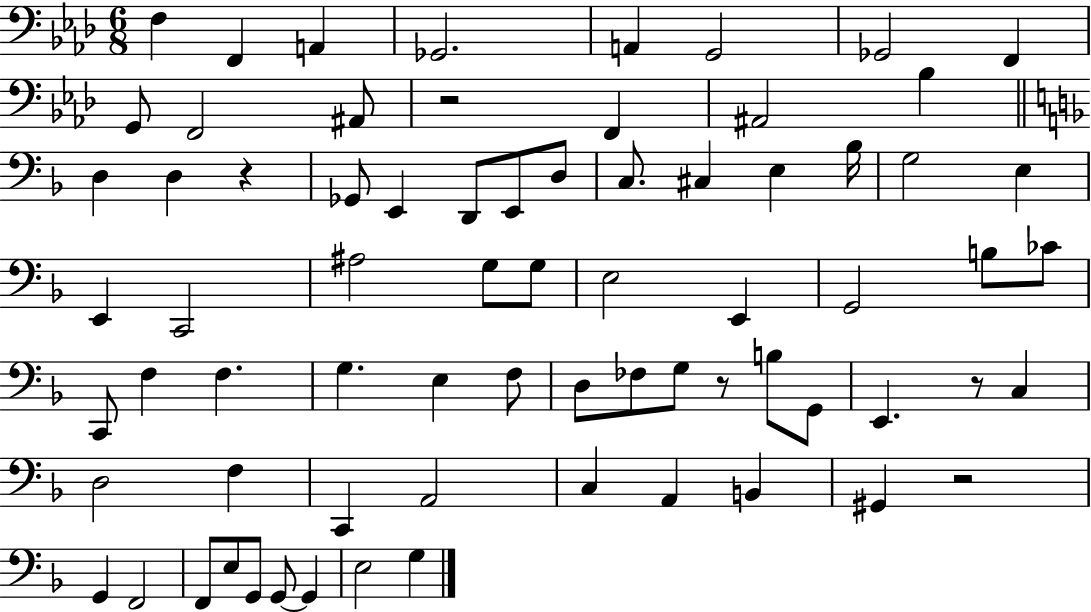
{
  \clef bass
  \numericTimeSignature
  \time 6/8
  \key aes \major
  f4 f,4 a,4 | ges,2. | a,4 g,2 | ges,2 f,4 | \break g,8 f,2 ais,8 | r2 f,4 | ais,2 bes4 | \bar "||" \break \key f \major d4 d4 r4 | ges,8 e,4 d,8 e,8 d8 | c8. cis4 e4 bes16 | g2 e4 | \break e,4 c,2 | ais2 g8 g8 | e2 e,4 | g,2 b8 ces'8 | \break c,8 f4 f4. | g4. e4 f8 | d8 fes8 g8 r8 b8 g,8 | e,4. r8 c4 | \break d2 f4 | c,4 a,2 | c4 a,4 b,4 | gis,4 r2 | \break g,4 f,2 | f,8 e8 g,8 g,8~ g,4 | e2 g4 | \bar "|."
}